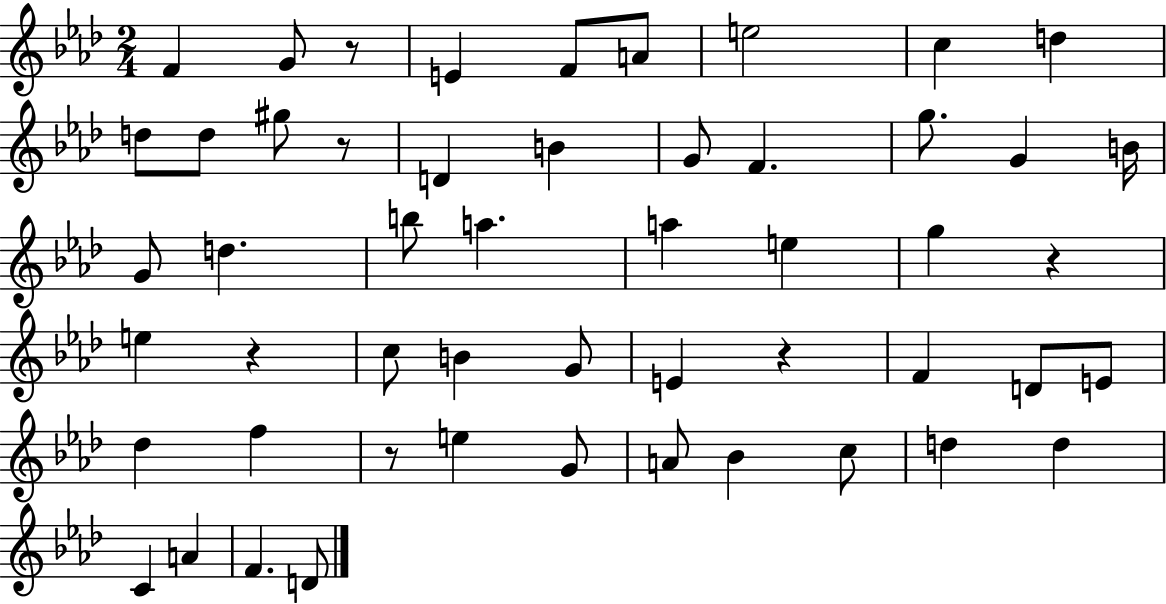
F4/q G4/e R/e E4/q F4/e A4/e E5/h C5/q D5/q D5/e D5/e G#5/e R/e D4/q B4/q G4/e F4/q. G5/e. G4/q B4/s G4/e D5/q. B5/e A5/q. A5/q E5/q G5/q R/q E5/q R/q C5/e B4/q G4/e E4/q R/q F4/q D4/e E4/e Db5/q F5/q R/e E5/q G4/e A4/e Bb4/q C5/e D5/q D5/q C4/q A4/q F4/q. D4/e